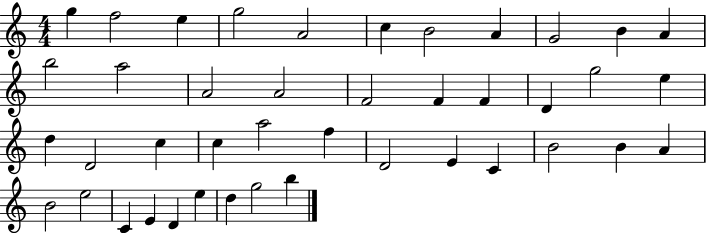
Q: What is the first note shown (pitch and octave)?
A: G5